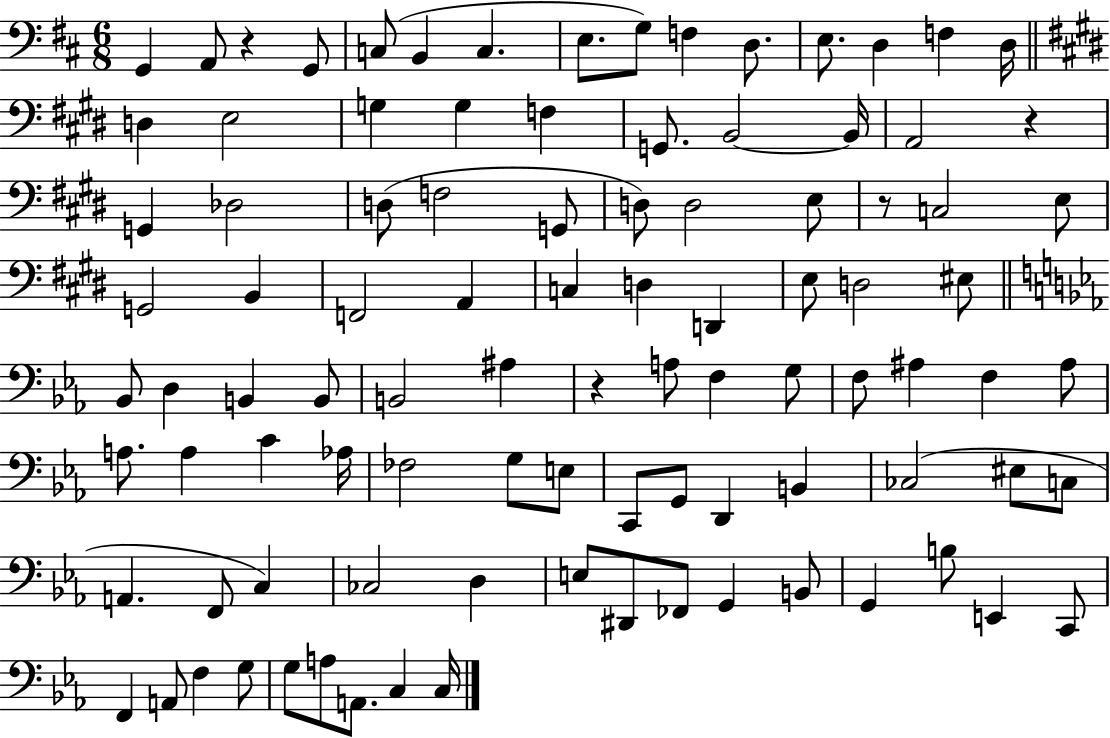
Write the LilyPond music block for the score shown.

{
  \clef bass
  \numericTimeSignature
  \time 6/8
  \key d \major
  g,4 a,8 r4 g,8 | c8( b,4 c4. | e8. g8) f4 d8. | e8. d4 f4 d16 | \break \bar "||" \break \key e \major d4 e2 | g4 g4 f4 | g,8. b,2~ b,16 | a,2 r4 | \break g,4 des2 | d8( f2 g,8 | d8) d2 e8 | r8 c2 e8 | \break g,2 b,4 | f,2 a,4 | c4 d4 d,4 | e8 d2 eis8 | \break \bar "||" \break \key ees \major bes,8 d4 b,4 b,8 | b,2 ais4 | r4 a8 f4 g8 | f8 ais4 f4 ais8 | \break a8. a4 c'4 aes16 | fes2 g8 e8 | c,8 g,8 d,4 b,4 | ces2( eis8 c8 | \break a,4. f,8 c4) | ces2 d4 | e8 dis,8 fes,8 g,4 b,8 | g,4 b8 e,4 c,8 | \break f,4 a,8 f4 g8 | g8 a8 a,8. c4 c16 | \bar "|."
}